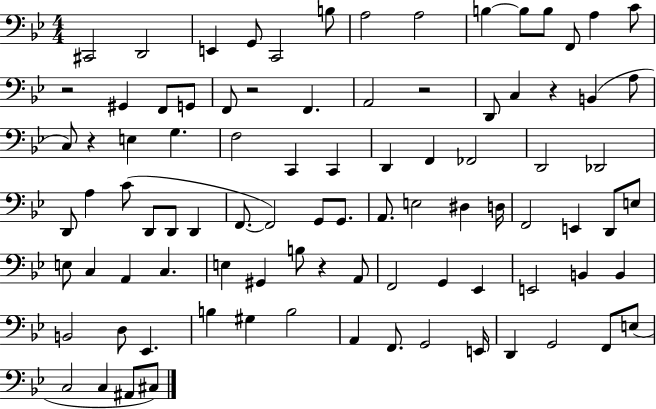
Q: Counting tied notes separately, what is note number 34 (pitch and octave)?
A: D2